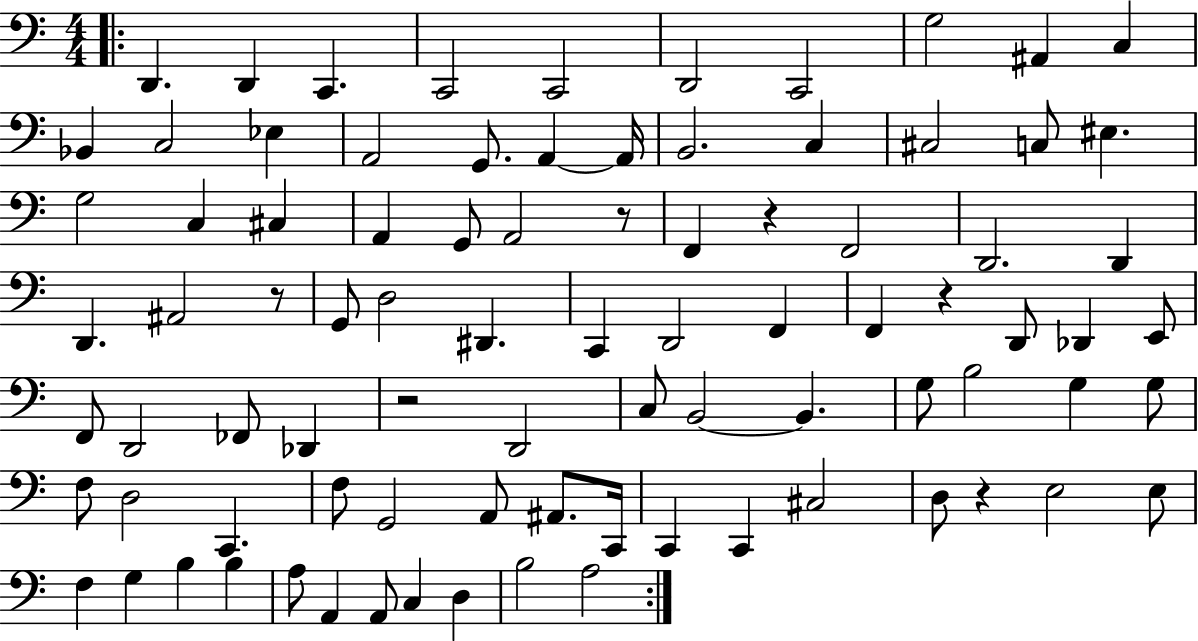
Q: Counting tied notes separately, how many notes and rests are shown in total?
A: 87